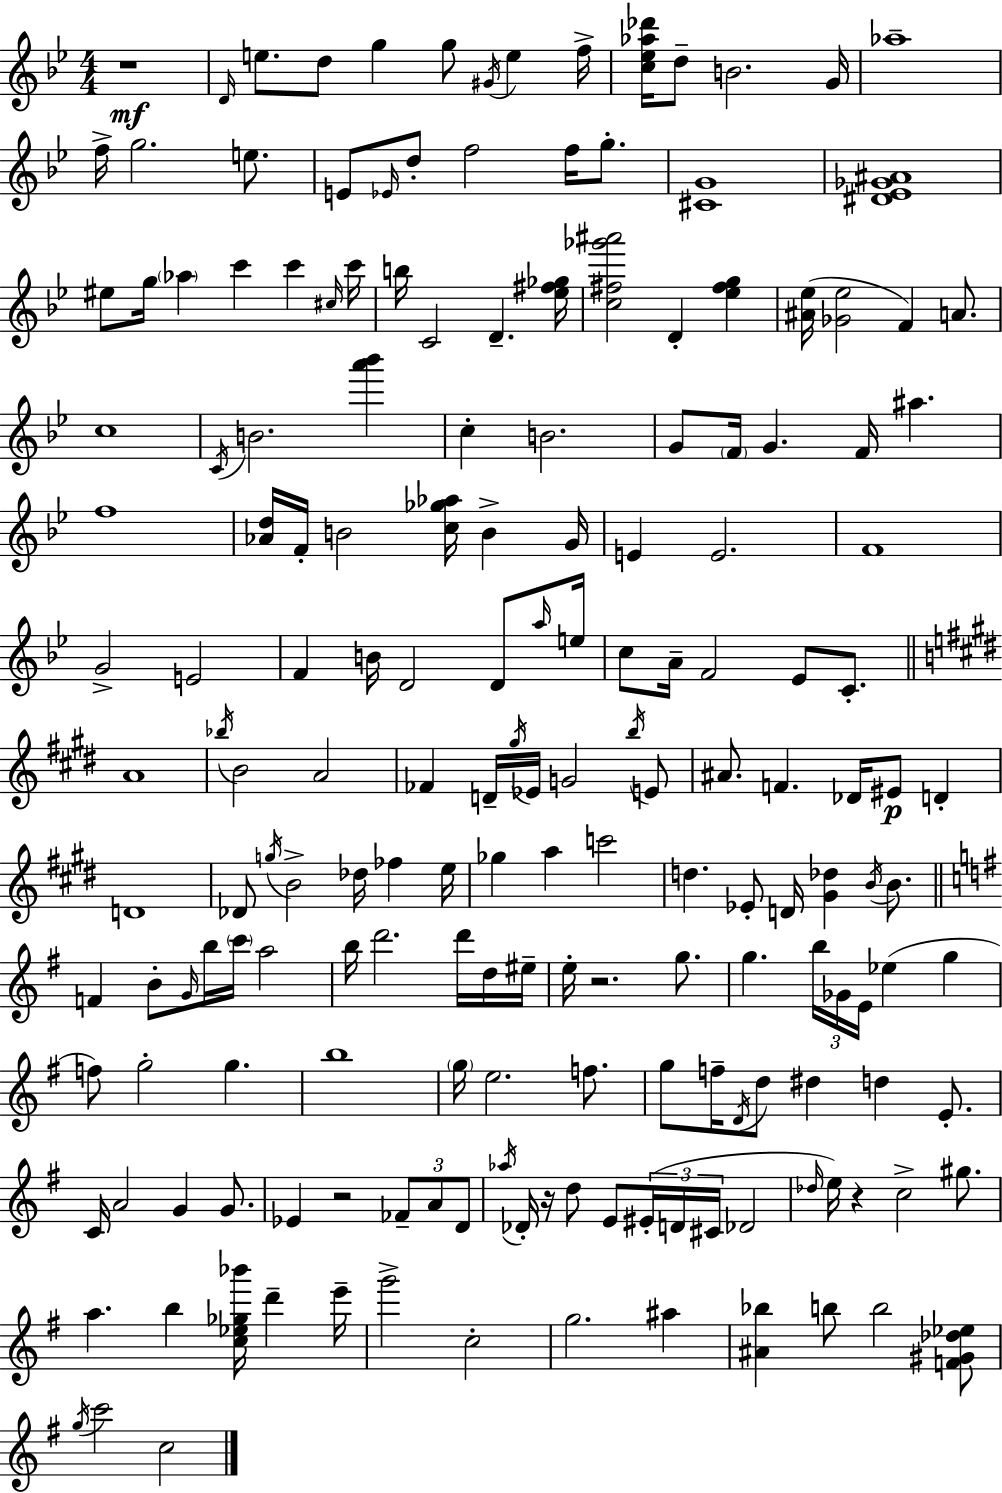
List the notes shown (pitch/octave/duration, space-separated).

R/w {D4/s} E5/e. D5/e G5/q G5/e {G#4/s} E5/q F5/s [C5,Eb5,Ab5,Db6]/s D5/e B4/h. G4/s Ab5/w F5/s G5/h. E5/e. E4/e {Eb4/s} D5/e F5/h F5/s G5/e. [C#4,G4]/w [D#4,Eb4,Gb4,A#4]/w E#5/e G5/s Ab5/q C6/q C6/q {C#5/s} C6/s B5/s C4/h D4/q. [Eb5,F#5,Gb5]/s [C5,F#5,Gb6,A#6]/h D4/q [Eb5,F#5,G5]/q [A#4,Eb5]/s [Gb4,Eb5]/h F4/q A4/e. C5/w {C4/s} B4/h. [A6,Bb6]/q C5/q B4/h. G4/e F4/s G4/q. F4/s A#5/q. F5/w [Ab4,D5]/s F4/s B4/h [C5,Gb5,Ab5]/s B4/q G4/s E4/q E4/h. F4/w G4/h E4/h F4/q B4/s D4/h D4/e {A5/s} E5/s C5/e A4/s F4/h Eb4/e C4/e. A4/w {Bb5/s} B4/h A4/h Fb4/q D4/s {G#5/s} Eb4/s G4/h {B5/s} E4/e A#4/e. F4/q. Db4/s E#4/e D4/q D4/w Db4/e {G5/s} B4/h Db5/s Fb5/q E5/s Gb5/q A5/q C6/h D5/q. Eb4/e D4/s [G#4,Db5]/q {B4/s} B4/e. F4/q B4/e {G4/s} B5/s C6/s A5/h B5/s D6/h. D6/s D5/s E#5/s E5/s R/h. G5/e. G5/q. 3(B5/s Gb4/s E4/s) Eb5/q G5/q F5/e G5/h G5/q. B5/w G5/s E5/h. F5/e. G5/e F5/s {D4/s} D5/e D#5/q D5/q E4/e. C4/s A4/h G4/q G4/e. Eb4/q R/h 3(Fb4/e A4/e D4/e) {Ab5/s} Db4/s R/s D5/e E4/e 3(E#4/s D4/s C#4/s) Db4/h {Db5/s} E5/s R/q C5/h G#5/e. A5/q. B5/q [C5,Eb5,Gb5,Bb6]/s D6/q E6/s G6/h C5/h G5/h. A#5/q [A#4,Bb5]/q B5/e B5/h [F4,G#4,Db5,Eb5]/e {G5/s} C6/h C5/h